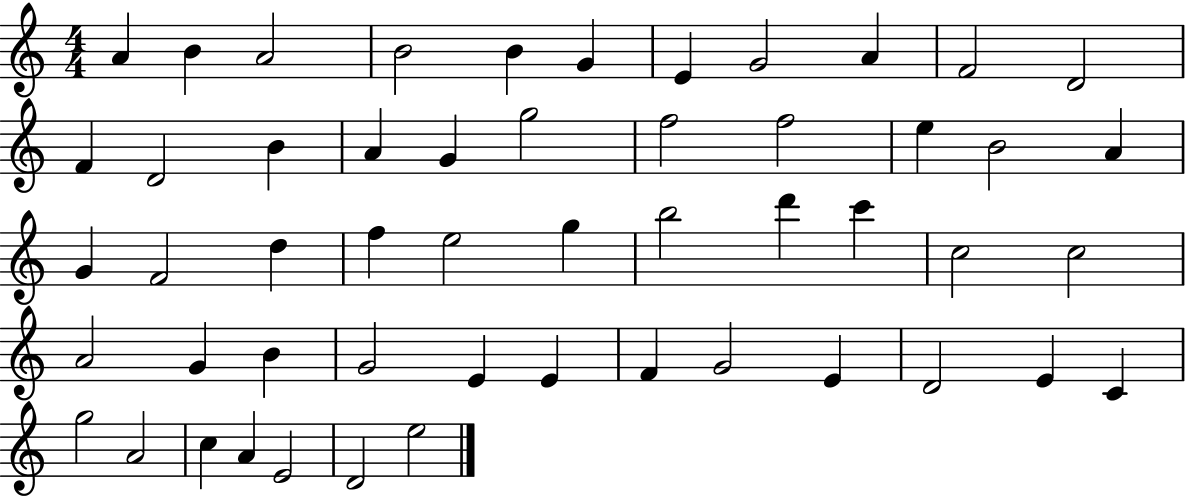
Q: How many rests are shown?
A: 0